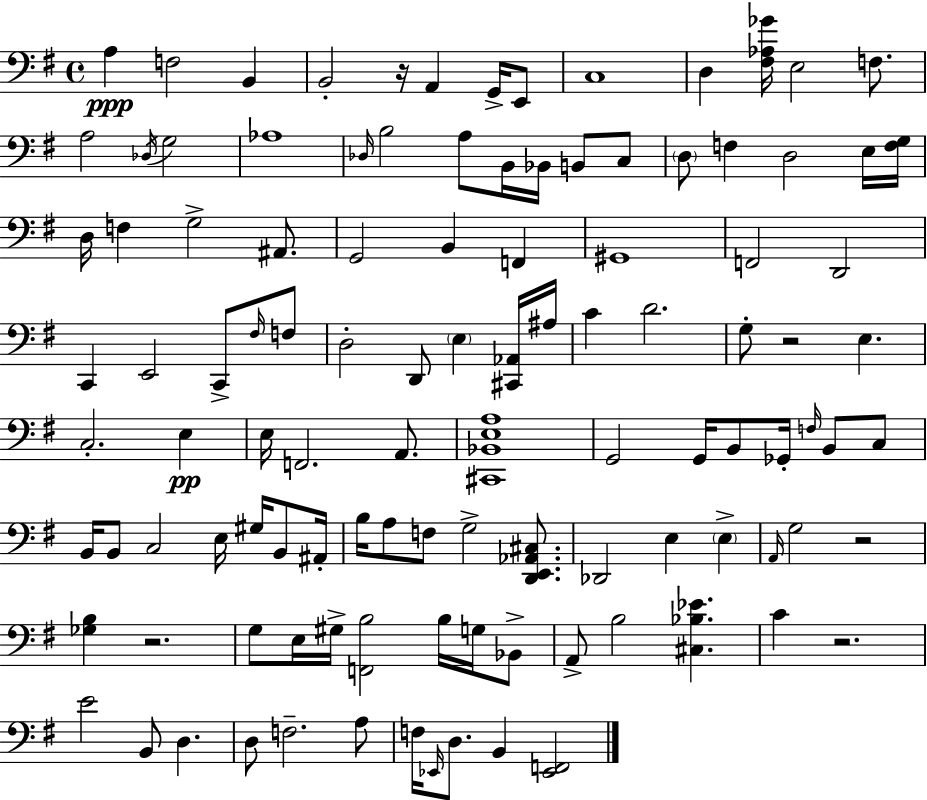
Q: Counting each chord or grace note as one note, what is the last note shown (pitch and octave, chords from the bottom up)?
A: [Eb2,F2]